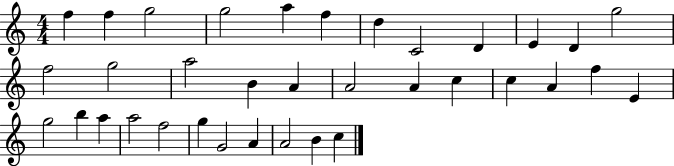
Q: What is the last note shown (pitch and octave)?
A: C5